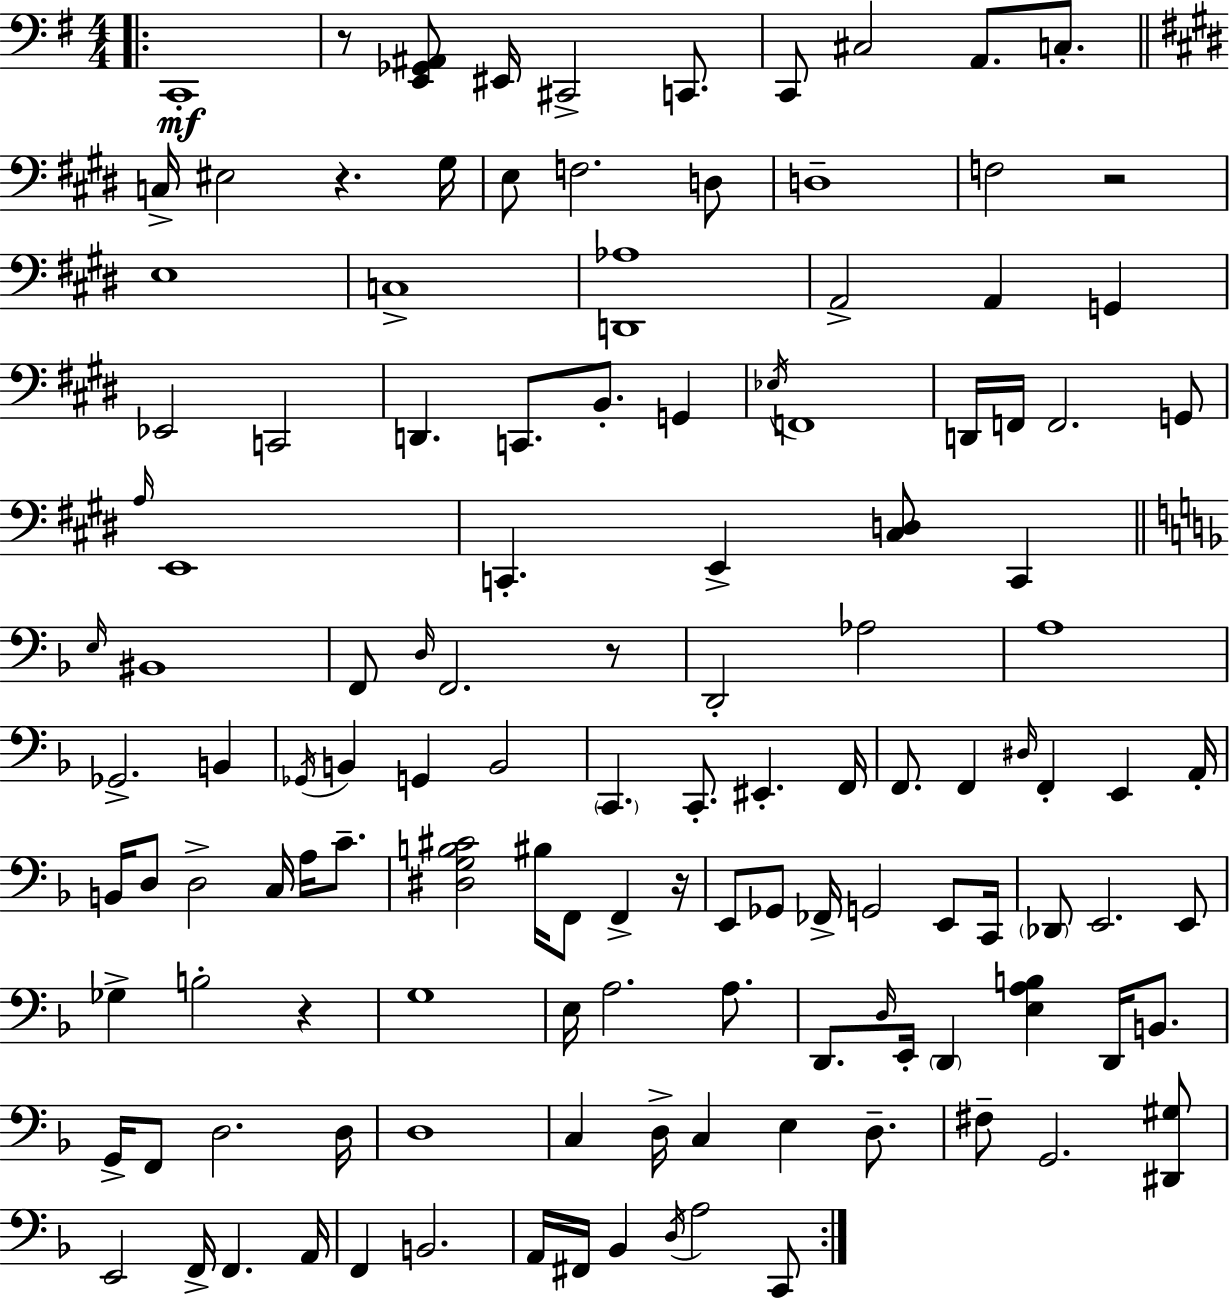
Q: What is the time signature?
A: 4/4